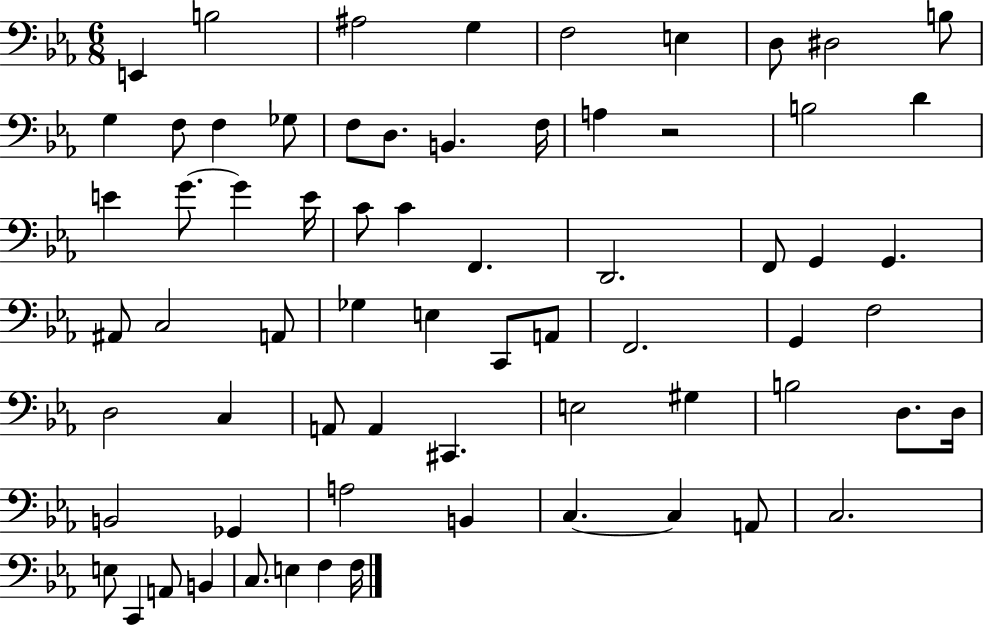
E2/q B3/h A#3/h G3/q F3/h E3/q D3/e D#3/h B3/e G3/q F3/e F3/q Gb3/e F3/e D3/e. B2/q. F3/s A3/q R/h B3/h D4/q E4/q G4/e. G4/q E4/s C4/e C4/q F2/q. D2/h. F2/e G2/q G2/q. A#2/e C3/h A2/e Gb3/q E3/q C2/e A2/e F2/h. G2/q F3/h D3/h C3/q A2/e A2/q C#2/q. E3/h G#3/q B3/h D3/e. D3/s B2/h Gb2/q A3/h B2/q C3/q. C3/q A2/e C3/h. E3/e C2/q A2/e B2/q C3/e. E3/q F3/q F3/s